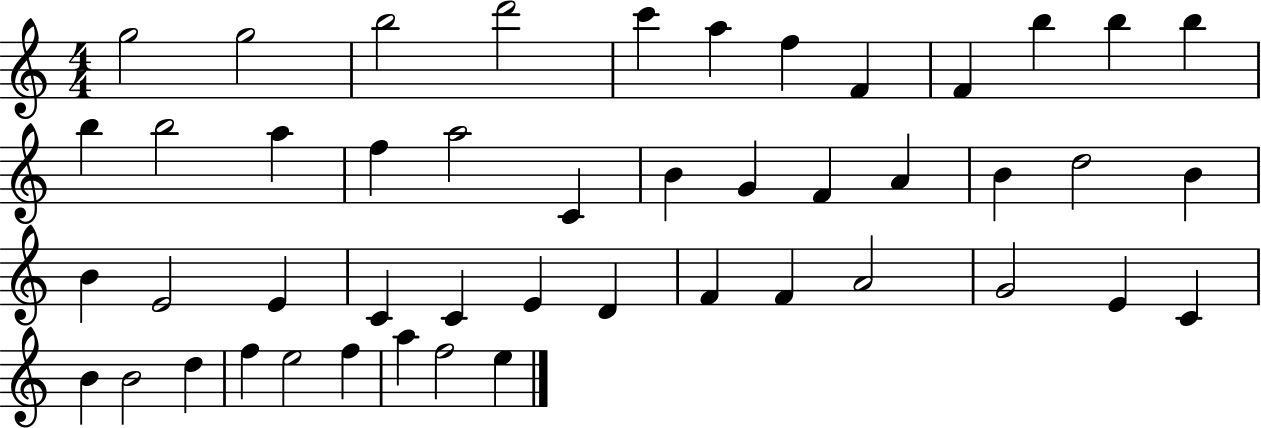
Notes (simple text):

G5/h G5/h B5/h D6/h C6/q A5/q F5/q F4/q F4/q B5/q B5/q B5/q B5/q B5/h A5/q F5/q A5/h C4/q B4/q G4/q F4/q A4/q B4/q D5/h B4/q B4/q E4/h E4/q C4/q C4/q E4/q D4/q F4/q F4/q A4/h G4/h E4/q C4/q B4/q B4/h D5/q F5/q E5/h F5/q A5/q F5/h E5/q